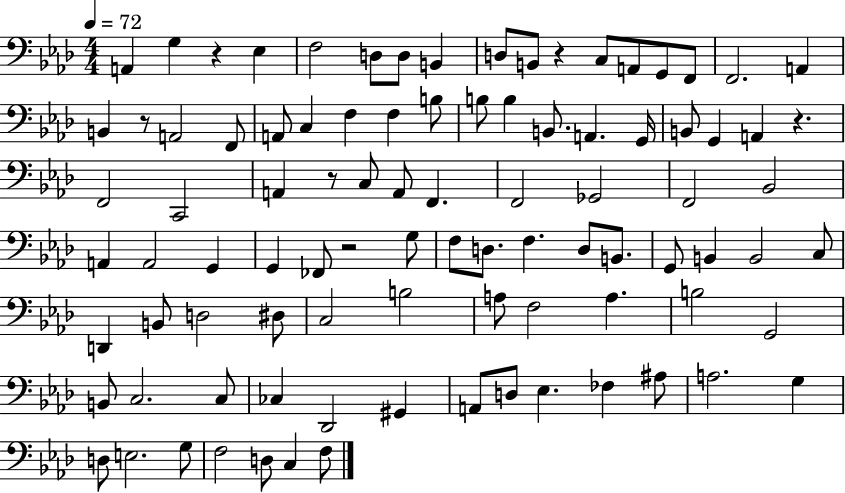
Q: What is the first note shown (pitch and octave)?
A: A2